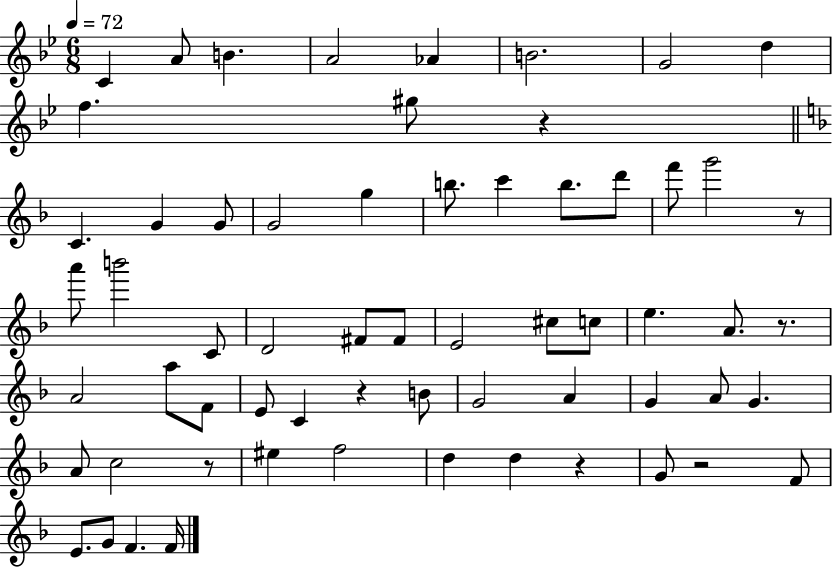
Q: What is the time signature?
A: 6/8